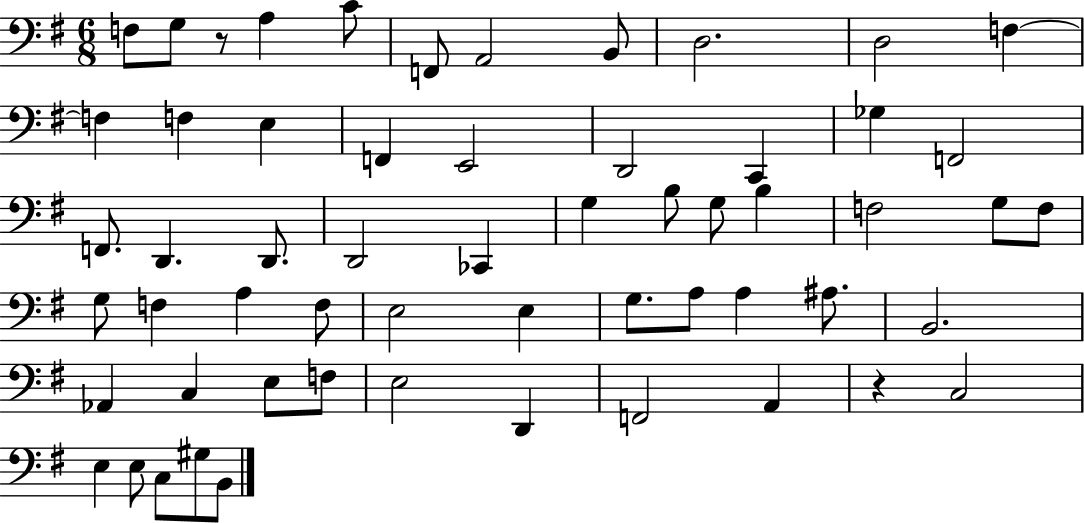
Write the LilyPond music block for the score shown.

{
  \clef bass
  \numericTimeSignature
  \time 6/8
  \key g \major
  f8 g8 r8 a4 c'8 | f,8 a,2 b,8 | d2. | d2 f4~ | \break f4 f4 e4 | f,4 e,2 | d,2 c,4 | ges4 f,2 | \break f,8. d,4. d,8. | d,2 ces,4 | g4 b8 g8 b4 | f2 g8 f8 | \break g8 f4 a4 f8 | e2 e4 | g8. a8 a4 ais8. | b,2. | \break aes,4 c4 e8 f8 | e2 d,4 | f,2 a,4 | r4 c2 | \break e4 e8 c8 gis8 b,8 | \bar "|."
}